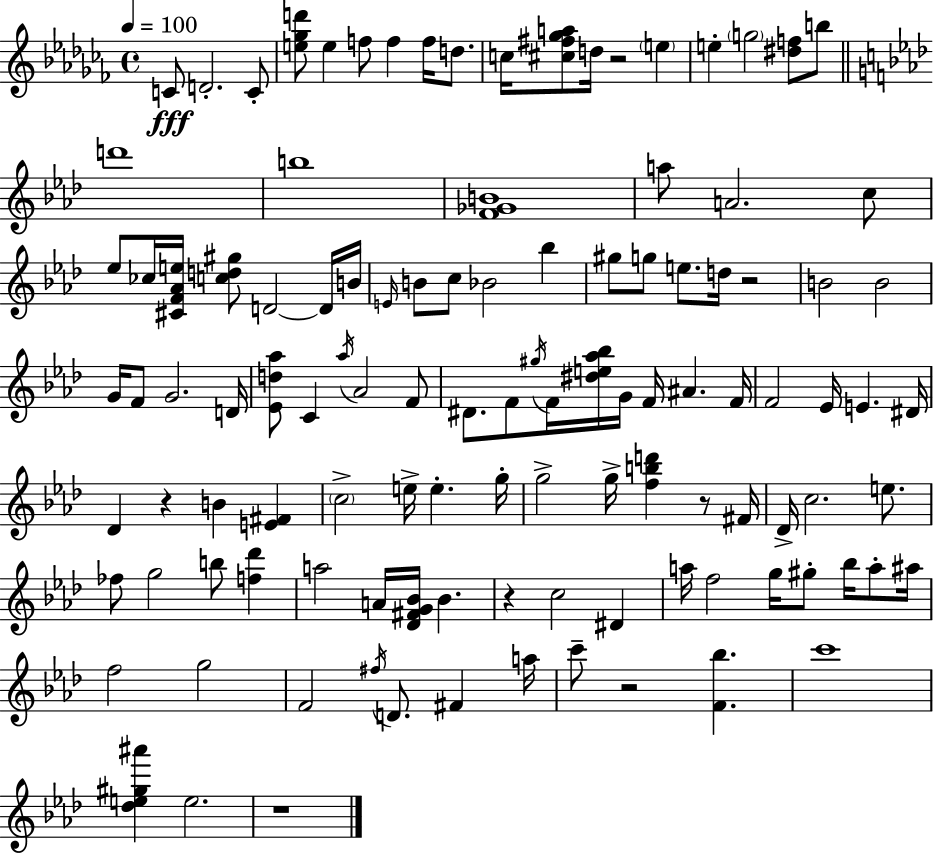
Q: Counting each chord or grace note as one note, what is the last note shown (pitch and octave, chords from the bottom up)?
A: E5